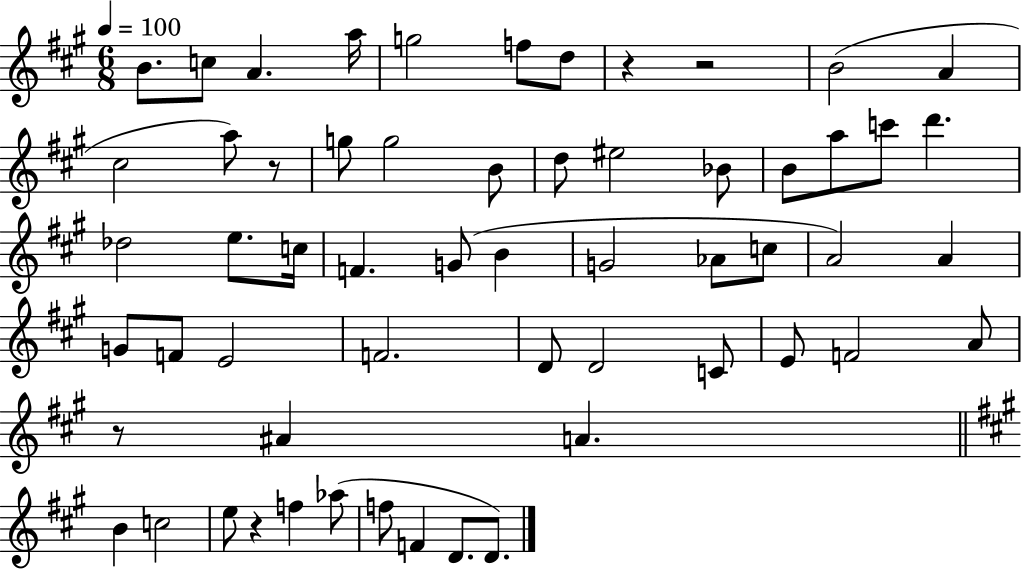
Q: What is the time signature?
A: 6/8